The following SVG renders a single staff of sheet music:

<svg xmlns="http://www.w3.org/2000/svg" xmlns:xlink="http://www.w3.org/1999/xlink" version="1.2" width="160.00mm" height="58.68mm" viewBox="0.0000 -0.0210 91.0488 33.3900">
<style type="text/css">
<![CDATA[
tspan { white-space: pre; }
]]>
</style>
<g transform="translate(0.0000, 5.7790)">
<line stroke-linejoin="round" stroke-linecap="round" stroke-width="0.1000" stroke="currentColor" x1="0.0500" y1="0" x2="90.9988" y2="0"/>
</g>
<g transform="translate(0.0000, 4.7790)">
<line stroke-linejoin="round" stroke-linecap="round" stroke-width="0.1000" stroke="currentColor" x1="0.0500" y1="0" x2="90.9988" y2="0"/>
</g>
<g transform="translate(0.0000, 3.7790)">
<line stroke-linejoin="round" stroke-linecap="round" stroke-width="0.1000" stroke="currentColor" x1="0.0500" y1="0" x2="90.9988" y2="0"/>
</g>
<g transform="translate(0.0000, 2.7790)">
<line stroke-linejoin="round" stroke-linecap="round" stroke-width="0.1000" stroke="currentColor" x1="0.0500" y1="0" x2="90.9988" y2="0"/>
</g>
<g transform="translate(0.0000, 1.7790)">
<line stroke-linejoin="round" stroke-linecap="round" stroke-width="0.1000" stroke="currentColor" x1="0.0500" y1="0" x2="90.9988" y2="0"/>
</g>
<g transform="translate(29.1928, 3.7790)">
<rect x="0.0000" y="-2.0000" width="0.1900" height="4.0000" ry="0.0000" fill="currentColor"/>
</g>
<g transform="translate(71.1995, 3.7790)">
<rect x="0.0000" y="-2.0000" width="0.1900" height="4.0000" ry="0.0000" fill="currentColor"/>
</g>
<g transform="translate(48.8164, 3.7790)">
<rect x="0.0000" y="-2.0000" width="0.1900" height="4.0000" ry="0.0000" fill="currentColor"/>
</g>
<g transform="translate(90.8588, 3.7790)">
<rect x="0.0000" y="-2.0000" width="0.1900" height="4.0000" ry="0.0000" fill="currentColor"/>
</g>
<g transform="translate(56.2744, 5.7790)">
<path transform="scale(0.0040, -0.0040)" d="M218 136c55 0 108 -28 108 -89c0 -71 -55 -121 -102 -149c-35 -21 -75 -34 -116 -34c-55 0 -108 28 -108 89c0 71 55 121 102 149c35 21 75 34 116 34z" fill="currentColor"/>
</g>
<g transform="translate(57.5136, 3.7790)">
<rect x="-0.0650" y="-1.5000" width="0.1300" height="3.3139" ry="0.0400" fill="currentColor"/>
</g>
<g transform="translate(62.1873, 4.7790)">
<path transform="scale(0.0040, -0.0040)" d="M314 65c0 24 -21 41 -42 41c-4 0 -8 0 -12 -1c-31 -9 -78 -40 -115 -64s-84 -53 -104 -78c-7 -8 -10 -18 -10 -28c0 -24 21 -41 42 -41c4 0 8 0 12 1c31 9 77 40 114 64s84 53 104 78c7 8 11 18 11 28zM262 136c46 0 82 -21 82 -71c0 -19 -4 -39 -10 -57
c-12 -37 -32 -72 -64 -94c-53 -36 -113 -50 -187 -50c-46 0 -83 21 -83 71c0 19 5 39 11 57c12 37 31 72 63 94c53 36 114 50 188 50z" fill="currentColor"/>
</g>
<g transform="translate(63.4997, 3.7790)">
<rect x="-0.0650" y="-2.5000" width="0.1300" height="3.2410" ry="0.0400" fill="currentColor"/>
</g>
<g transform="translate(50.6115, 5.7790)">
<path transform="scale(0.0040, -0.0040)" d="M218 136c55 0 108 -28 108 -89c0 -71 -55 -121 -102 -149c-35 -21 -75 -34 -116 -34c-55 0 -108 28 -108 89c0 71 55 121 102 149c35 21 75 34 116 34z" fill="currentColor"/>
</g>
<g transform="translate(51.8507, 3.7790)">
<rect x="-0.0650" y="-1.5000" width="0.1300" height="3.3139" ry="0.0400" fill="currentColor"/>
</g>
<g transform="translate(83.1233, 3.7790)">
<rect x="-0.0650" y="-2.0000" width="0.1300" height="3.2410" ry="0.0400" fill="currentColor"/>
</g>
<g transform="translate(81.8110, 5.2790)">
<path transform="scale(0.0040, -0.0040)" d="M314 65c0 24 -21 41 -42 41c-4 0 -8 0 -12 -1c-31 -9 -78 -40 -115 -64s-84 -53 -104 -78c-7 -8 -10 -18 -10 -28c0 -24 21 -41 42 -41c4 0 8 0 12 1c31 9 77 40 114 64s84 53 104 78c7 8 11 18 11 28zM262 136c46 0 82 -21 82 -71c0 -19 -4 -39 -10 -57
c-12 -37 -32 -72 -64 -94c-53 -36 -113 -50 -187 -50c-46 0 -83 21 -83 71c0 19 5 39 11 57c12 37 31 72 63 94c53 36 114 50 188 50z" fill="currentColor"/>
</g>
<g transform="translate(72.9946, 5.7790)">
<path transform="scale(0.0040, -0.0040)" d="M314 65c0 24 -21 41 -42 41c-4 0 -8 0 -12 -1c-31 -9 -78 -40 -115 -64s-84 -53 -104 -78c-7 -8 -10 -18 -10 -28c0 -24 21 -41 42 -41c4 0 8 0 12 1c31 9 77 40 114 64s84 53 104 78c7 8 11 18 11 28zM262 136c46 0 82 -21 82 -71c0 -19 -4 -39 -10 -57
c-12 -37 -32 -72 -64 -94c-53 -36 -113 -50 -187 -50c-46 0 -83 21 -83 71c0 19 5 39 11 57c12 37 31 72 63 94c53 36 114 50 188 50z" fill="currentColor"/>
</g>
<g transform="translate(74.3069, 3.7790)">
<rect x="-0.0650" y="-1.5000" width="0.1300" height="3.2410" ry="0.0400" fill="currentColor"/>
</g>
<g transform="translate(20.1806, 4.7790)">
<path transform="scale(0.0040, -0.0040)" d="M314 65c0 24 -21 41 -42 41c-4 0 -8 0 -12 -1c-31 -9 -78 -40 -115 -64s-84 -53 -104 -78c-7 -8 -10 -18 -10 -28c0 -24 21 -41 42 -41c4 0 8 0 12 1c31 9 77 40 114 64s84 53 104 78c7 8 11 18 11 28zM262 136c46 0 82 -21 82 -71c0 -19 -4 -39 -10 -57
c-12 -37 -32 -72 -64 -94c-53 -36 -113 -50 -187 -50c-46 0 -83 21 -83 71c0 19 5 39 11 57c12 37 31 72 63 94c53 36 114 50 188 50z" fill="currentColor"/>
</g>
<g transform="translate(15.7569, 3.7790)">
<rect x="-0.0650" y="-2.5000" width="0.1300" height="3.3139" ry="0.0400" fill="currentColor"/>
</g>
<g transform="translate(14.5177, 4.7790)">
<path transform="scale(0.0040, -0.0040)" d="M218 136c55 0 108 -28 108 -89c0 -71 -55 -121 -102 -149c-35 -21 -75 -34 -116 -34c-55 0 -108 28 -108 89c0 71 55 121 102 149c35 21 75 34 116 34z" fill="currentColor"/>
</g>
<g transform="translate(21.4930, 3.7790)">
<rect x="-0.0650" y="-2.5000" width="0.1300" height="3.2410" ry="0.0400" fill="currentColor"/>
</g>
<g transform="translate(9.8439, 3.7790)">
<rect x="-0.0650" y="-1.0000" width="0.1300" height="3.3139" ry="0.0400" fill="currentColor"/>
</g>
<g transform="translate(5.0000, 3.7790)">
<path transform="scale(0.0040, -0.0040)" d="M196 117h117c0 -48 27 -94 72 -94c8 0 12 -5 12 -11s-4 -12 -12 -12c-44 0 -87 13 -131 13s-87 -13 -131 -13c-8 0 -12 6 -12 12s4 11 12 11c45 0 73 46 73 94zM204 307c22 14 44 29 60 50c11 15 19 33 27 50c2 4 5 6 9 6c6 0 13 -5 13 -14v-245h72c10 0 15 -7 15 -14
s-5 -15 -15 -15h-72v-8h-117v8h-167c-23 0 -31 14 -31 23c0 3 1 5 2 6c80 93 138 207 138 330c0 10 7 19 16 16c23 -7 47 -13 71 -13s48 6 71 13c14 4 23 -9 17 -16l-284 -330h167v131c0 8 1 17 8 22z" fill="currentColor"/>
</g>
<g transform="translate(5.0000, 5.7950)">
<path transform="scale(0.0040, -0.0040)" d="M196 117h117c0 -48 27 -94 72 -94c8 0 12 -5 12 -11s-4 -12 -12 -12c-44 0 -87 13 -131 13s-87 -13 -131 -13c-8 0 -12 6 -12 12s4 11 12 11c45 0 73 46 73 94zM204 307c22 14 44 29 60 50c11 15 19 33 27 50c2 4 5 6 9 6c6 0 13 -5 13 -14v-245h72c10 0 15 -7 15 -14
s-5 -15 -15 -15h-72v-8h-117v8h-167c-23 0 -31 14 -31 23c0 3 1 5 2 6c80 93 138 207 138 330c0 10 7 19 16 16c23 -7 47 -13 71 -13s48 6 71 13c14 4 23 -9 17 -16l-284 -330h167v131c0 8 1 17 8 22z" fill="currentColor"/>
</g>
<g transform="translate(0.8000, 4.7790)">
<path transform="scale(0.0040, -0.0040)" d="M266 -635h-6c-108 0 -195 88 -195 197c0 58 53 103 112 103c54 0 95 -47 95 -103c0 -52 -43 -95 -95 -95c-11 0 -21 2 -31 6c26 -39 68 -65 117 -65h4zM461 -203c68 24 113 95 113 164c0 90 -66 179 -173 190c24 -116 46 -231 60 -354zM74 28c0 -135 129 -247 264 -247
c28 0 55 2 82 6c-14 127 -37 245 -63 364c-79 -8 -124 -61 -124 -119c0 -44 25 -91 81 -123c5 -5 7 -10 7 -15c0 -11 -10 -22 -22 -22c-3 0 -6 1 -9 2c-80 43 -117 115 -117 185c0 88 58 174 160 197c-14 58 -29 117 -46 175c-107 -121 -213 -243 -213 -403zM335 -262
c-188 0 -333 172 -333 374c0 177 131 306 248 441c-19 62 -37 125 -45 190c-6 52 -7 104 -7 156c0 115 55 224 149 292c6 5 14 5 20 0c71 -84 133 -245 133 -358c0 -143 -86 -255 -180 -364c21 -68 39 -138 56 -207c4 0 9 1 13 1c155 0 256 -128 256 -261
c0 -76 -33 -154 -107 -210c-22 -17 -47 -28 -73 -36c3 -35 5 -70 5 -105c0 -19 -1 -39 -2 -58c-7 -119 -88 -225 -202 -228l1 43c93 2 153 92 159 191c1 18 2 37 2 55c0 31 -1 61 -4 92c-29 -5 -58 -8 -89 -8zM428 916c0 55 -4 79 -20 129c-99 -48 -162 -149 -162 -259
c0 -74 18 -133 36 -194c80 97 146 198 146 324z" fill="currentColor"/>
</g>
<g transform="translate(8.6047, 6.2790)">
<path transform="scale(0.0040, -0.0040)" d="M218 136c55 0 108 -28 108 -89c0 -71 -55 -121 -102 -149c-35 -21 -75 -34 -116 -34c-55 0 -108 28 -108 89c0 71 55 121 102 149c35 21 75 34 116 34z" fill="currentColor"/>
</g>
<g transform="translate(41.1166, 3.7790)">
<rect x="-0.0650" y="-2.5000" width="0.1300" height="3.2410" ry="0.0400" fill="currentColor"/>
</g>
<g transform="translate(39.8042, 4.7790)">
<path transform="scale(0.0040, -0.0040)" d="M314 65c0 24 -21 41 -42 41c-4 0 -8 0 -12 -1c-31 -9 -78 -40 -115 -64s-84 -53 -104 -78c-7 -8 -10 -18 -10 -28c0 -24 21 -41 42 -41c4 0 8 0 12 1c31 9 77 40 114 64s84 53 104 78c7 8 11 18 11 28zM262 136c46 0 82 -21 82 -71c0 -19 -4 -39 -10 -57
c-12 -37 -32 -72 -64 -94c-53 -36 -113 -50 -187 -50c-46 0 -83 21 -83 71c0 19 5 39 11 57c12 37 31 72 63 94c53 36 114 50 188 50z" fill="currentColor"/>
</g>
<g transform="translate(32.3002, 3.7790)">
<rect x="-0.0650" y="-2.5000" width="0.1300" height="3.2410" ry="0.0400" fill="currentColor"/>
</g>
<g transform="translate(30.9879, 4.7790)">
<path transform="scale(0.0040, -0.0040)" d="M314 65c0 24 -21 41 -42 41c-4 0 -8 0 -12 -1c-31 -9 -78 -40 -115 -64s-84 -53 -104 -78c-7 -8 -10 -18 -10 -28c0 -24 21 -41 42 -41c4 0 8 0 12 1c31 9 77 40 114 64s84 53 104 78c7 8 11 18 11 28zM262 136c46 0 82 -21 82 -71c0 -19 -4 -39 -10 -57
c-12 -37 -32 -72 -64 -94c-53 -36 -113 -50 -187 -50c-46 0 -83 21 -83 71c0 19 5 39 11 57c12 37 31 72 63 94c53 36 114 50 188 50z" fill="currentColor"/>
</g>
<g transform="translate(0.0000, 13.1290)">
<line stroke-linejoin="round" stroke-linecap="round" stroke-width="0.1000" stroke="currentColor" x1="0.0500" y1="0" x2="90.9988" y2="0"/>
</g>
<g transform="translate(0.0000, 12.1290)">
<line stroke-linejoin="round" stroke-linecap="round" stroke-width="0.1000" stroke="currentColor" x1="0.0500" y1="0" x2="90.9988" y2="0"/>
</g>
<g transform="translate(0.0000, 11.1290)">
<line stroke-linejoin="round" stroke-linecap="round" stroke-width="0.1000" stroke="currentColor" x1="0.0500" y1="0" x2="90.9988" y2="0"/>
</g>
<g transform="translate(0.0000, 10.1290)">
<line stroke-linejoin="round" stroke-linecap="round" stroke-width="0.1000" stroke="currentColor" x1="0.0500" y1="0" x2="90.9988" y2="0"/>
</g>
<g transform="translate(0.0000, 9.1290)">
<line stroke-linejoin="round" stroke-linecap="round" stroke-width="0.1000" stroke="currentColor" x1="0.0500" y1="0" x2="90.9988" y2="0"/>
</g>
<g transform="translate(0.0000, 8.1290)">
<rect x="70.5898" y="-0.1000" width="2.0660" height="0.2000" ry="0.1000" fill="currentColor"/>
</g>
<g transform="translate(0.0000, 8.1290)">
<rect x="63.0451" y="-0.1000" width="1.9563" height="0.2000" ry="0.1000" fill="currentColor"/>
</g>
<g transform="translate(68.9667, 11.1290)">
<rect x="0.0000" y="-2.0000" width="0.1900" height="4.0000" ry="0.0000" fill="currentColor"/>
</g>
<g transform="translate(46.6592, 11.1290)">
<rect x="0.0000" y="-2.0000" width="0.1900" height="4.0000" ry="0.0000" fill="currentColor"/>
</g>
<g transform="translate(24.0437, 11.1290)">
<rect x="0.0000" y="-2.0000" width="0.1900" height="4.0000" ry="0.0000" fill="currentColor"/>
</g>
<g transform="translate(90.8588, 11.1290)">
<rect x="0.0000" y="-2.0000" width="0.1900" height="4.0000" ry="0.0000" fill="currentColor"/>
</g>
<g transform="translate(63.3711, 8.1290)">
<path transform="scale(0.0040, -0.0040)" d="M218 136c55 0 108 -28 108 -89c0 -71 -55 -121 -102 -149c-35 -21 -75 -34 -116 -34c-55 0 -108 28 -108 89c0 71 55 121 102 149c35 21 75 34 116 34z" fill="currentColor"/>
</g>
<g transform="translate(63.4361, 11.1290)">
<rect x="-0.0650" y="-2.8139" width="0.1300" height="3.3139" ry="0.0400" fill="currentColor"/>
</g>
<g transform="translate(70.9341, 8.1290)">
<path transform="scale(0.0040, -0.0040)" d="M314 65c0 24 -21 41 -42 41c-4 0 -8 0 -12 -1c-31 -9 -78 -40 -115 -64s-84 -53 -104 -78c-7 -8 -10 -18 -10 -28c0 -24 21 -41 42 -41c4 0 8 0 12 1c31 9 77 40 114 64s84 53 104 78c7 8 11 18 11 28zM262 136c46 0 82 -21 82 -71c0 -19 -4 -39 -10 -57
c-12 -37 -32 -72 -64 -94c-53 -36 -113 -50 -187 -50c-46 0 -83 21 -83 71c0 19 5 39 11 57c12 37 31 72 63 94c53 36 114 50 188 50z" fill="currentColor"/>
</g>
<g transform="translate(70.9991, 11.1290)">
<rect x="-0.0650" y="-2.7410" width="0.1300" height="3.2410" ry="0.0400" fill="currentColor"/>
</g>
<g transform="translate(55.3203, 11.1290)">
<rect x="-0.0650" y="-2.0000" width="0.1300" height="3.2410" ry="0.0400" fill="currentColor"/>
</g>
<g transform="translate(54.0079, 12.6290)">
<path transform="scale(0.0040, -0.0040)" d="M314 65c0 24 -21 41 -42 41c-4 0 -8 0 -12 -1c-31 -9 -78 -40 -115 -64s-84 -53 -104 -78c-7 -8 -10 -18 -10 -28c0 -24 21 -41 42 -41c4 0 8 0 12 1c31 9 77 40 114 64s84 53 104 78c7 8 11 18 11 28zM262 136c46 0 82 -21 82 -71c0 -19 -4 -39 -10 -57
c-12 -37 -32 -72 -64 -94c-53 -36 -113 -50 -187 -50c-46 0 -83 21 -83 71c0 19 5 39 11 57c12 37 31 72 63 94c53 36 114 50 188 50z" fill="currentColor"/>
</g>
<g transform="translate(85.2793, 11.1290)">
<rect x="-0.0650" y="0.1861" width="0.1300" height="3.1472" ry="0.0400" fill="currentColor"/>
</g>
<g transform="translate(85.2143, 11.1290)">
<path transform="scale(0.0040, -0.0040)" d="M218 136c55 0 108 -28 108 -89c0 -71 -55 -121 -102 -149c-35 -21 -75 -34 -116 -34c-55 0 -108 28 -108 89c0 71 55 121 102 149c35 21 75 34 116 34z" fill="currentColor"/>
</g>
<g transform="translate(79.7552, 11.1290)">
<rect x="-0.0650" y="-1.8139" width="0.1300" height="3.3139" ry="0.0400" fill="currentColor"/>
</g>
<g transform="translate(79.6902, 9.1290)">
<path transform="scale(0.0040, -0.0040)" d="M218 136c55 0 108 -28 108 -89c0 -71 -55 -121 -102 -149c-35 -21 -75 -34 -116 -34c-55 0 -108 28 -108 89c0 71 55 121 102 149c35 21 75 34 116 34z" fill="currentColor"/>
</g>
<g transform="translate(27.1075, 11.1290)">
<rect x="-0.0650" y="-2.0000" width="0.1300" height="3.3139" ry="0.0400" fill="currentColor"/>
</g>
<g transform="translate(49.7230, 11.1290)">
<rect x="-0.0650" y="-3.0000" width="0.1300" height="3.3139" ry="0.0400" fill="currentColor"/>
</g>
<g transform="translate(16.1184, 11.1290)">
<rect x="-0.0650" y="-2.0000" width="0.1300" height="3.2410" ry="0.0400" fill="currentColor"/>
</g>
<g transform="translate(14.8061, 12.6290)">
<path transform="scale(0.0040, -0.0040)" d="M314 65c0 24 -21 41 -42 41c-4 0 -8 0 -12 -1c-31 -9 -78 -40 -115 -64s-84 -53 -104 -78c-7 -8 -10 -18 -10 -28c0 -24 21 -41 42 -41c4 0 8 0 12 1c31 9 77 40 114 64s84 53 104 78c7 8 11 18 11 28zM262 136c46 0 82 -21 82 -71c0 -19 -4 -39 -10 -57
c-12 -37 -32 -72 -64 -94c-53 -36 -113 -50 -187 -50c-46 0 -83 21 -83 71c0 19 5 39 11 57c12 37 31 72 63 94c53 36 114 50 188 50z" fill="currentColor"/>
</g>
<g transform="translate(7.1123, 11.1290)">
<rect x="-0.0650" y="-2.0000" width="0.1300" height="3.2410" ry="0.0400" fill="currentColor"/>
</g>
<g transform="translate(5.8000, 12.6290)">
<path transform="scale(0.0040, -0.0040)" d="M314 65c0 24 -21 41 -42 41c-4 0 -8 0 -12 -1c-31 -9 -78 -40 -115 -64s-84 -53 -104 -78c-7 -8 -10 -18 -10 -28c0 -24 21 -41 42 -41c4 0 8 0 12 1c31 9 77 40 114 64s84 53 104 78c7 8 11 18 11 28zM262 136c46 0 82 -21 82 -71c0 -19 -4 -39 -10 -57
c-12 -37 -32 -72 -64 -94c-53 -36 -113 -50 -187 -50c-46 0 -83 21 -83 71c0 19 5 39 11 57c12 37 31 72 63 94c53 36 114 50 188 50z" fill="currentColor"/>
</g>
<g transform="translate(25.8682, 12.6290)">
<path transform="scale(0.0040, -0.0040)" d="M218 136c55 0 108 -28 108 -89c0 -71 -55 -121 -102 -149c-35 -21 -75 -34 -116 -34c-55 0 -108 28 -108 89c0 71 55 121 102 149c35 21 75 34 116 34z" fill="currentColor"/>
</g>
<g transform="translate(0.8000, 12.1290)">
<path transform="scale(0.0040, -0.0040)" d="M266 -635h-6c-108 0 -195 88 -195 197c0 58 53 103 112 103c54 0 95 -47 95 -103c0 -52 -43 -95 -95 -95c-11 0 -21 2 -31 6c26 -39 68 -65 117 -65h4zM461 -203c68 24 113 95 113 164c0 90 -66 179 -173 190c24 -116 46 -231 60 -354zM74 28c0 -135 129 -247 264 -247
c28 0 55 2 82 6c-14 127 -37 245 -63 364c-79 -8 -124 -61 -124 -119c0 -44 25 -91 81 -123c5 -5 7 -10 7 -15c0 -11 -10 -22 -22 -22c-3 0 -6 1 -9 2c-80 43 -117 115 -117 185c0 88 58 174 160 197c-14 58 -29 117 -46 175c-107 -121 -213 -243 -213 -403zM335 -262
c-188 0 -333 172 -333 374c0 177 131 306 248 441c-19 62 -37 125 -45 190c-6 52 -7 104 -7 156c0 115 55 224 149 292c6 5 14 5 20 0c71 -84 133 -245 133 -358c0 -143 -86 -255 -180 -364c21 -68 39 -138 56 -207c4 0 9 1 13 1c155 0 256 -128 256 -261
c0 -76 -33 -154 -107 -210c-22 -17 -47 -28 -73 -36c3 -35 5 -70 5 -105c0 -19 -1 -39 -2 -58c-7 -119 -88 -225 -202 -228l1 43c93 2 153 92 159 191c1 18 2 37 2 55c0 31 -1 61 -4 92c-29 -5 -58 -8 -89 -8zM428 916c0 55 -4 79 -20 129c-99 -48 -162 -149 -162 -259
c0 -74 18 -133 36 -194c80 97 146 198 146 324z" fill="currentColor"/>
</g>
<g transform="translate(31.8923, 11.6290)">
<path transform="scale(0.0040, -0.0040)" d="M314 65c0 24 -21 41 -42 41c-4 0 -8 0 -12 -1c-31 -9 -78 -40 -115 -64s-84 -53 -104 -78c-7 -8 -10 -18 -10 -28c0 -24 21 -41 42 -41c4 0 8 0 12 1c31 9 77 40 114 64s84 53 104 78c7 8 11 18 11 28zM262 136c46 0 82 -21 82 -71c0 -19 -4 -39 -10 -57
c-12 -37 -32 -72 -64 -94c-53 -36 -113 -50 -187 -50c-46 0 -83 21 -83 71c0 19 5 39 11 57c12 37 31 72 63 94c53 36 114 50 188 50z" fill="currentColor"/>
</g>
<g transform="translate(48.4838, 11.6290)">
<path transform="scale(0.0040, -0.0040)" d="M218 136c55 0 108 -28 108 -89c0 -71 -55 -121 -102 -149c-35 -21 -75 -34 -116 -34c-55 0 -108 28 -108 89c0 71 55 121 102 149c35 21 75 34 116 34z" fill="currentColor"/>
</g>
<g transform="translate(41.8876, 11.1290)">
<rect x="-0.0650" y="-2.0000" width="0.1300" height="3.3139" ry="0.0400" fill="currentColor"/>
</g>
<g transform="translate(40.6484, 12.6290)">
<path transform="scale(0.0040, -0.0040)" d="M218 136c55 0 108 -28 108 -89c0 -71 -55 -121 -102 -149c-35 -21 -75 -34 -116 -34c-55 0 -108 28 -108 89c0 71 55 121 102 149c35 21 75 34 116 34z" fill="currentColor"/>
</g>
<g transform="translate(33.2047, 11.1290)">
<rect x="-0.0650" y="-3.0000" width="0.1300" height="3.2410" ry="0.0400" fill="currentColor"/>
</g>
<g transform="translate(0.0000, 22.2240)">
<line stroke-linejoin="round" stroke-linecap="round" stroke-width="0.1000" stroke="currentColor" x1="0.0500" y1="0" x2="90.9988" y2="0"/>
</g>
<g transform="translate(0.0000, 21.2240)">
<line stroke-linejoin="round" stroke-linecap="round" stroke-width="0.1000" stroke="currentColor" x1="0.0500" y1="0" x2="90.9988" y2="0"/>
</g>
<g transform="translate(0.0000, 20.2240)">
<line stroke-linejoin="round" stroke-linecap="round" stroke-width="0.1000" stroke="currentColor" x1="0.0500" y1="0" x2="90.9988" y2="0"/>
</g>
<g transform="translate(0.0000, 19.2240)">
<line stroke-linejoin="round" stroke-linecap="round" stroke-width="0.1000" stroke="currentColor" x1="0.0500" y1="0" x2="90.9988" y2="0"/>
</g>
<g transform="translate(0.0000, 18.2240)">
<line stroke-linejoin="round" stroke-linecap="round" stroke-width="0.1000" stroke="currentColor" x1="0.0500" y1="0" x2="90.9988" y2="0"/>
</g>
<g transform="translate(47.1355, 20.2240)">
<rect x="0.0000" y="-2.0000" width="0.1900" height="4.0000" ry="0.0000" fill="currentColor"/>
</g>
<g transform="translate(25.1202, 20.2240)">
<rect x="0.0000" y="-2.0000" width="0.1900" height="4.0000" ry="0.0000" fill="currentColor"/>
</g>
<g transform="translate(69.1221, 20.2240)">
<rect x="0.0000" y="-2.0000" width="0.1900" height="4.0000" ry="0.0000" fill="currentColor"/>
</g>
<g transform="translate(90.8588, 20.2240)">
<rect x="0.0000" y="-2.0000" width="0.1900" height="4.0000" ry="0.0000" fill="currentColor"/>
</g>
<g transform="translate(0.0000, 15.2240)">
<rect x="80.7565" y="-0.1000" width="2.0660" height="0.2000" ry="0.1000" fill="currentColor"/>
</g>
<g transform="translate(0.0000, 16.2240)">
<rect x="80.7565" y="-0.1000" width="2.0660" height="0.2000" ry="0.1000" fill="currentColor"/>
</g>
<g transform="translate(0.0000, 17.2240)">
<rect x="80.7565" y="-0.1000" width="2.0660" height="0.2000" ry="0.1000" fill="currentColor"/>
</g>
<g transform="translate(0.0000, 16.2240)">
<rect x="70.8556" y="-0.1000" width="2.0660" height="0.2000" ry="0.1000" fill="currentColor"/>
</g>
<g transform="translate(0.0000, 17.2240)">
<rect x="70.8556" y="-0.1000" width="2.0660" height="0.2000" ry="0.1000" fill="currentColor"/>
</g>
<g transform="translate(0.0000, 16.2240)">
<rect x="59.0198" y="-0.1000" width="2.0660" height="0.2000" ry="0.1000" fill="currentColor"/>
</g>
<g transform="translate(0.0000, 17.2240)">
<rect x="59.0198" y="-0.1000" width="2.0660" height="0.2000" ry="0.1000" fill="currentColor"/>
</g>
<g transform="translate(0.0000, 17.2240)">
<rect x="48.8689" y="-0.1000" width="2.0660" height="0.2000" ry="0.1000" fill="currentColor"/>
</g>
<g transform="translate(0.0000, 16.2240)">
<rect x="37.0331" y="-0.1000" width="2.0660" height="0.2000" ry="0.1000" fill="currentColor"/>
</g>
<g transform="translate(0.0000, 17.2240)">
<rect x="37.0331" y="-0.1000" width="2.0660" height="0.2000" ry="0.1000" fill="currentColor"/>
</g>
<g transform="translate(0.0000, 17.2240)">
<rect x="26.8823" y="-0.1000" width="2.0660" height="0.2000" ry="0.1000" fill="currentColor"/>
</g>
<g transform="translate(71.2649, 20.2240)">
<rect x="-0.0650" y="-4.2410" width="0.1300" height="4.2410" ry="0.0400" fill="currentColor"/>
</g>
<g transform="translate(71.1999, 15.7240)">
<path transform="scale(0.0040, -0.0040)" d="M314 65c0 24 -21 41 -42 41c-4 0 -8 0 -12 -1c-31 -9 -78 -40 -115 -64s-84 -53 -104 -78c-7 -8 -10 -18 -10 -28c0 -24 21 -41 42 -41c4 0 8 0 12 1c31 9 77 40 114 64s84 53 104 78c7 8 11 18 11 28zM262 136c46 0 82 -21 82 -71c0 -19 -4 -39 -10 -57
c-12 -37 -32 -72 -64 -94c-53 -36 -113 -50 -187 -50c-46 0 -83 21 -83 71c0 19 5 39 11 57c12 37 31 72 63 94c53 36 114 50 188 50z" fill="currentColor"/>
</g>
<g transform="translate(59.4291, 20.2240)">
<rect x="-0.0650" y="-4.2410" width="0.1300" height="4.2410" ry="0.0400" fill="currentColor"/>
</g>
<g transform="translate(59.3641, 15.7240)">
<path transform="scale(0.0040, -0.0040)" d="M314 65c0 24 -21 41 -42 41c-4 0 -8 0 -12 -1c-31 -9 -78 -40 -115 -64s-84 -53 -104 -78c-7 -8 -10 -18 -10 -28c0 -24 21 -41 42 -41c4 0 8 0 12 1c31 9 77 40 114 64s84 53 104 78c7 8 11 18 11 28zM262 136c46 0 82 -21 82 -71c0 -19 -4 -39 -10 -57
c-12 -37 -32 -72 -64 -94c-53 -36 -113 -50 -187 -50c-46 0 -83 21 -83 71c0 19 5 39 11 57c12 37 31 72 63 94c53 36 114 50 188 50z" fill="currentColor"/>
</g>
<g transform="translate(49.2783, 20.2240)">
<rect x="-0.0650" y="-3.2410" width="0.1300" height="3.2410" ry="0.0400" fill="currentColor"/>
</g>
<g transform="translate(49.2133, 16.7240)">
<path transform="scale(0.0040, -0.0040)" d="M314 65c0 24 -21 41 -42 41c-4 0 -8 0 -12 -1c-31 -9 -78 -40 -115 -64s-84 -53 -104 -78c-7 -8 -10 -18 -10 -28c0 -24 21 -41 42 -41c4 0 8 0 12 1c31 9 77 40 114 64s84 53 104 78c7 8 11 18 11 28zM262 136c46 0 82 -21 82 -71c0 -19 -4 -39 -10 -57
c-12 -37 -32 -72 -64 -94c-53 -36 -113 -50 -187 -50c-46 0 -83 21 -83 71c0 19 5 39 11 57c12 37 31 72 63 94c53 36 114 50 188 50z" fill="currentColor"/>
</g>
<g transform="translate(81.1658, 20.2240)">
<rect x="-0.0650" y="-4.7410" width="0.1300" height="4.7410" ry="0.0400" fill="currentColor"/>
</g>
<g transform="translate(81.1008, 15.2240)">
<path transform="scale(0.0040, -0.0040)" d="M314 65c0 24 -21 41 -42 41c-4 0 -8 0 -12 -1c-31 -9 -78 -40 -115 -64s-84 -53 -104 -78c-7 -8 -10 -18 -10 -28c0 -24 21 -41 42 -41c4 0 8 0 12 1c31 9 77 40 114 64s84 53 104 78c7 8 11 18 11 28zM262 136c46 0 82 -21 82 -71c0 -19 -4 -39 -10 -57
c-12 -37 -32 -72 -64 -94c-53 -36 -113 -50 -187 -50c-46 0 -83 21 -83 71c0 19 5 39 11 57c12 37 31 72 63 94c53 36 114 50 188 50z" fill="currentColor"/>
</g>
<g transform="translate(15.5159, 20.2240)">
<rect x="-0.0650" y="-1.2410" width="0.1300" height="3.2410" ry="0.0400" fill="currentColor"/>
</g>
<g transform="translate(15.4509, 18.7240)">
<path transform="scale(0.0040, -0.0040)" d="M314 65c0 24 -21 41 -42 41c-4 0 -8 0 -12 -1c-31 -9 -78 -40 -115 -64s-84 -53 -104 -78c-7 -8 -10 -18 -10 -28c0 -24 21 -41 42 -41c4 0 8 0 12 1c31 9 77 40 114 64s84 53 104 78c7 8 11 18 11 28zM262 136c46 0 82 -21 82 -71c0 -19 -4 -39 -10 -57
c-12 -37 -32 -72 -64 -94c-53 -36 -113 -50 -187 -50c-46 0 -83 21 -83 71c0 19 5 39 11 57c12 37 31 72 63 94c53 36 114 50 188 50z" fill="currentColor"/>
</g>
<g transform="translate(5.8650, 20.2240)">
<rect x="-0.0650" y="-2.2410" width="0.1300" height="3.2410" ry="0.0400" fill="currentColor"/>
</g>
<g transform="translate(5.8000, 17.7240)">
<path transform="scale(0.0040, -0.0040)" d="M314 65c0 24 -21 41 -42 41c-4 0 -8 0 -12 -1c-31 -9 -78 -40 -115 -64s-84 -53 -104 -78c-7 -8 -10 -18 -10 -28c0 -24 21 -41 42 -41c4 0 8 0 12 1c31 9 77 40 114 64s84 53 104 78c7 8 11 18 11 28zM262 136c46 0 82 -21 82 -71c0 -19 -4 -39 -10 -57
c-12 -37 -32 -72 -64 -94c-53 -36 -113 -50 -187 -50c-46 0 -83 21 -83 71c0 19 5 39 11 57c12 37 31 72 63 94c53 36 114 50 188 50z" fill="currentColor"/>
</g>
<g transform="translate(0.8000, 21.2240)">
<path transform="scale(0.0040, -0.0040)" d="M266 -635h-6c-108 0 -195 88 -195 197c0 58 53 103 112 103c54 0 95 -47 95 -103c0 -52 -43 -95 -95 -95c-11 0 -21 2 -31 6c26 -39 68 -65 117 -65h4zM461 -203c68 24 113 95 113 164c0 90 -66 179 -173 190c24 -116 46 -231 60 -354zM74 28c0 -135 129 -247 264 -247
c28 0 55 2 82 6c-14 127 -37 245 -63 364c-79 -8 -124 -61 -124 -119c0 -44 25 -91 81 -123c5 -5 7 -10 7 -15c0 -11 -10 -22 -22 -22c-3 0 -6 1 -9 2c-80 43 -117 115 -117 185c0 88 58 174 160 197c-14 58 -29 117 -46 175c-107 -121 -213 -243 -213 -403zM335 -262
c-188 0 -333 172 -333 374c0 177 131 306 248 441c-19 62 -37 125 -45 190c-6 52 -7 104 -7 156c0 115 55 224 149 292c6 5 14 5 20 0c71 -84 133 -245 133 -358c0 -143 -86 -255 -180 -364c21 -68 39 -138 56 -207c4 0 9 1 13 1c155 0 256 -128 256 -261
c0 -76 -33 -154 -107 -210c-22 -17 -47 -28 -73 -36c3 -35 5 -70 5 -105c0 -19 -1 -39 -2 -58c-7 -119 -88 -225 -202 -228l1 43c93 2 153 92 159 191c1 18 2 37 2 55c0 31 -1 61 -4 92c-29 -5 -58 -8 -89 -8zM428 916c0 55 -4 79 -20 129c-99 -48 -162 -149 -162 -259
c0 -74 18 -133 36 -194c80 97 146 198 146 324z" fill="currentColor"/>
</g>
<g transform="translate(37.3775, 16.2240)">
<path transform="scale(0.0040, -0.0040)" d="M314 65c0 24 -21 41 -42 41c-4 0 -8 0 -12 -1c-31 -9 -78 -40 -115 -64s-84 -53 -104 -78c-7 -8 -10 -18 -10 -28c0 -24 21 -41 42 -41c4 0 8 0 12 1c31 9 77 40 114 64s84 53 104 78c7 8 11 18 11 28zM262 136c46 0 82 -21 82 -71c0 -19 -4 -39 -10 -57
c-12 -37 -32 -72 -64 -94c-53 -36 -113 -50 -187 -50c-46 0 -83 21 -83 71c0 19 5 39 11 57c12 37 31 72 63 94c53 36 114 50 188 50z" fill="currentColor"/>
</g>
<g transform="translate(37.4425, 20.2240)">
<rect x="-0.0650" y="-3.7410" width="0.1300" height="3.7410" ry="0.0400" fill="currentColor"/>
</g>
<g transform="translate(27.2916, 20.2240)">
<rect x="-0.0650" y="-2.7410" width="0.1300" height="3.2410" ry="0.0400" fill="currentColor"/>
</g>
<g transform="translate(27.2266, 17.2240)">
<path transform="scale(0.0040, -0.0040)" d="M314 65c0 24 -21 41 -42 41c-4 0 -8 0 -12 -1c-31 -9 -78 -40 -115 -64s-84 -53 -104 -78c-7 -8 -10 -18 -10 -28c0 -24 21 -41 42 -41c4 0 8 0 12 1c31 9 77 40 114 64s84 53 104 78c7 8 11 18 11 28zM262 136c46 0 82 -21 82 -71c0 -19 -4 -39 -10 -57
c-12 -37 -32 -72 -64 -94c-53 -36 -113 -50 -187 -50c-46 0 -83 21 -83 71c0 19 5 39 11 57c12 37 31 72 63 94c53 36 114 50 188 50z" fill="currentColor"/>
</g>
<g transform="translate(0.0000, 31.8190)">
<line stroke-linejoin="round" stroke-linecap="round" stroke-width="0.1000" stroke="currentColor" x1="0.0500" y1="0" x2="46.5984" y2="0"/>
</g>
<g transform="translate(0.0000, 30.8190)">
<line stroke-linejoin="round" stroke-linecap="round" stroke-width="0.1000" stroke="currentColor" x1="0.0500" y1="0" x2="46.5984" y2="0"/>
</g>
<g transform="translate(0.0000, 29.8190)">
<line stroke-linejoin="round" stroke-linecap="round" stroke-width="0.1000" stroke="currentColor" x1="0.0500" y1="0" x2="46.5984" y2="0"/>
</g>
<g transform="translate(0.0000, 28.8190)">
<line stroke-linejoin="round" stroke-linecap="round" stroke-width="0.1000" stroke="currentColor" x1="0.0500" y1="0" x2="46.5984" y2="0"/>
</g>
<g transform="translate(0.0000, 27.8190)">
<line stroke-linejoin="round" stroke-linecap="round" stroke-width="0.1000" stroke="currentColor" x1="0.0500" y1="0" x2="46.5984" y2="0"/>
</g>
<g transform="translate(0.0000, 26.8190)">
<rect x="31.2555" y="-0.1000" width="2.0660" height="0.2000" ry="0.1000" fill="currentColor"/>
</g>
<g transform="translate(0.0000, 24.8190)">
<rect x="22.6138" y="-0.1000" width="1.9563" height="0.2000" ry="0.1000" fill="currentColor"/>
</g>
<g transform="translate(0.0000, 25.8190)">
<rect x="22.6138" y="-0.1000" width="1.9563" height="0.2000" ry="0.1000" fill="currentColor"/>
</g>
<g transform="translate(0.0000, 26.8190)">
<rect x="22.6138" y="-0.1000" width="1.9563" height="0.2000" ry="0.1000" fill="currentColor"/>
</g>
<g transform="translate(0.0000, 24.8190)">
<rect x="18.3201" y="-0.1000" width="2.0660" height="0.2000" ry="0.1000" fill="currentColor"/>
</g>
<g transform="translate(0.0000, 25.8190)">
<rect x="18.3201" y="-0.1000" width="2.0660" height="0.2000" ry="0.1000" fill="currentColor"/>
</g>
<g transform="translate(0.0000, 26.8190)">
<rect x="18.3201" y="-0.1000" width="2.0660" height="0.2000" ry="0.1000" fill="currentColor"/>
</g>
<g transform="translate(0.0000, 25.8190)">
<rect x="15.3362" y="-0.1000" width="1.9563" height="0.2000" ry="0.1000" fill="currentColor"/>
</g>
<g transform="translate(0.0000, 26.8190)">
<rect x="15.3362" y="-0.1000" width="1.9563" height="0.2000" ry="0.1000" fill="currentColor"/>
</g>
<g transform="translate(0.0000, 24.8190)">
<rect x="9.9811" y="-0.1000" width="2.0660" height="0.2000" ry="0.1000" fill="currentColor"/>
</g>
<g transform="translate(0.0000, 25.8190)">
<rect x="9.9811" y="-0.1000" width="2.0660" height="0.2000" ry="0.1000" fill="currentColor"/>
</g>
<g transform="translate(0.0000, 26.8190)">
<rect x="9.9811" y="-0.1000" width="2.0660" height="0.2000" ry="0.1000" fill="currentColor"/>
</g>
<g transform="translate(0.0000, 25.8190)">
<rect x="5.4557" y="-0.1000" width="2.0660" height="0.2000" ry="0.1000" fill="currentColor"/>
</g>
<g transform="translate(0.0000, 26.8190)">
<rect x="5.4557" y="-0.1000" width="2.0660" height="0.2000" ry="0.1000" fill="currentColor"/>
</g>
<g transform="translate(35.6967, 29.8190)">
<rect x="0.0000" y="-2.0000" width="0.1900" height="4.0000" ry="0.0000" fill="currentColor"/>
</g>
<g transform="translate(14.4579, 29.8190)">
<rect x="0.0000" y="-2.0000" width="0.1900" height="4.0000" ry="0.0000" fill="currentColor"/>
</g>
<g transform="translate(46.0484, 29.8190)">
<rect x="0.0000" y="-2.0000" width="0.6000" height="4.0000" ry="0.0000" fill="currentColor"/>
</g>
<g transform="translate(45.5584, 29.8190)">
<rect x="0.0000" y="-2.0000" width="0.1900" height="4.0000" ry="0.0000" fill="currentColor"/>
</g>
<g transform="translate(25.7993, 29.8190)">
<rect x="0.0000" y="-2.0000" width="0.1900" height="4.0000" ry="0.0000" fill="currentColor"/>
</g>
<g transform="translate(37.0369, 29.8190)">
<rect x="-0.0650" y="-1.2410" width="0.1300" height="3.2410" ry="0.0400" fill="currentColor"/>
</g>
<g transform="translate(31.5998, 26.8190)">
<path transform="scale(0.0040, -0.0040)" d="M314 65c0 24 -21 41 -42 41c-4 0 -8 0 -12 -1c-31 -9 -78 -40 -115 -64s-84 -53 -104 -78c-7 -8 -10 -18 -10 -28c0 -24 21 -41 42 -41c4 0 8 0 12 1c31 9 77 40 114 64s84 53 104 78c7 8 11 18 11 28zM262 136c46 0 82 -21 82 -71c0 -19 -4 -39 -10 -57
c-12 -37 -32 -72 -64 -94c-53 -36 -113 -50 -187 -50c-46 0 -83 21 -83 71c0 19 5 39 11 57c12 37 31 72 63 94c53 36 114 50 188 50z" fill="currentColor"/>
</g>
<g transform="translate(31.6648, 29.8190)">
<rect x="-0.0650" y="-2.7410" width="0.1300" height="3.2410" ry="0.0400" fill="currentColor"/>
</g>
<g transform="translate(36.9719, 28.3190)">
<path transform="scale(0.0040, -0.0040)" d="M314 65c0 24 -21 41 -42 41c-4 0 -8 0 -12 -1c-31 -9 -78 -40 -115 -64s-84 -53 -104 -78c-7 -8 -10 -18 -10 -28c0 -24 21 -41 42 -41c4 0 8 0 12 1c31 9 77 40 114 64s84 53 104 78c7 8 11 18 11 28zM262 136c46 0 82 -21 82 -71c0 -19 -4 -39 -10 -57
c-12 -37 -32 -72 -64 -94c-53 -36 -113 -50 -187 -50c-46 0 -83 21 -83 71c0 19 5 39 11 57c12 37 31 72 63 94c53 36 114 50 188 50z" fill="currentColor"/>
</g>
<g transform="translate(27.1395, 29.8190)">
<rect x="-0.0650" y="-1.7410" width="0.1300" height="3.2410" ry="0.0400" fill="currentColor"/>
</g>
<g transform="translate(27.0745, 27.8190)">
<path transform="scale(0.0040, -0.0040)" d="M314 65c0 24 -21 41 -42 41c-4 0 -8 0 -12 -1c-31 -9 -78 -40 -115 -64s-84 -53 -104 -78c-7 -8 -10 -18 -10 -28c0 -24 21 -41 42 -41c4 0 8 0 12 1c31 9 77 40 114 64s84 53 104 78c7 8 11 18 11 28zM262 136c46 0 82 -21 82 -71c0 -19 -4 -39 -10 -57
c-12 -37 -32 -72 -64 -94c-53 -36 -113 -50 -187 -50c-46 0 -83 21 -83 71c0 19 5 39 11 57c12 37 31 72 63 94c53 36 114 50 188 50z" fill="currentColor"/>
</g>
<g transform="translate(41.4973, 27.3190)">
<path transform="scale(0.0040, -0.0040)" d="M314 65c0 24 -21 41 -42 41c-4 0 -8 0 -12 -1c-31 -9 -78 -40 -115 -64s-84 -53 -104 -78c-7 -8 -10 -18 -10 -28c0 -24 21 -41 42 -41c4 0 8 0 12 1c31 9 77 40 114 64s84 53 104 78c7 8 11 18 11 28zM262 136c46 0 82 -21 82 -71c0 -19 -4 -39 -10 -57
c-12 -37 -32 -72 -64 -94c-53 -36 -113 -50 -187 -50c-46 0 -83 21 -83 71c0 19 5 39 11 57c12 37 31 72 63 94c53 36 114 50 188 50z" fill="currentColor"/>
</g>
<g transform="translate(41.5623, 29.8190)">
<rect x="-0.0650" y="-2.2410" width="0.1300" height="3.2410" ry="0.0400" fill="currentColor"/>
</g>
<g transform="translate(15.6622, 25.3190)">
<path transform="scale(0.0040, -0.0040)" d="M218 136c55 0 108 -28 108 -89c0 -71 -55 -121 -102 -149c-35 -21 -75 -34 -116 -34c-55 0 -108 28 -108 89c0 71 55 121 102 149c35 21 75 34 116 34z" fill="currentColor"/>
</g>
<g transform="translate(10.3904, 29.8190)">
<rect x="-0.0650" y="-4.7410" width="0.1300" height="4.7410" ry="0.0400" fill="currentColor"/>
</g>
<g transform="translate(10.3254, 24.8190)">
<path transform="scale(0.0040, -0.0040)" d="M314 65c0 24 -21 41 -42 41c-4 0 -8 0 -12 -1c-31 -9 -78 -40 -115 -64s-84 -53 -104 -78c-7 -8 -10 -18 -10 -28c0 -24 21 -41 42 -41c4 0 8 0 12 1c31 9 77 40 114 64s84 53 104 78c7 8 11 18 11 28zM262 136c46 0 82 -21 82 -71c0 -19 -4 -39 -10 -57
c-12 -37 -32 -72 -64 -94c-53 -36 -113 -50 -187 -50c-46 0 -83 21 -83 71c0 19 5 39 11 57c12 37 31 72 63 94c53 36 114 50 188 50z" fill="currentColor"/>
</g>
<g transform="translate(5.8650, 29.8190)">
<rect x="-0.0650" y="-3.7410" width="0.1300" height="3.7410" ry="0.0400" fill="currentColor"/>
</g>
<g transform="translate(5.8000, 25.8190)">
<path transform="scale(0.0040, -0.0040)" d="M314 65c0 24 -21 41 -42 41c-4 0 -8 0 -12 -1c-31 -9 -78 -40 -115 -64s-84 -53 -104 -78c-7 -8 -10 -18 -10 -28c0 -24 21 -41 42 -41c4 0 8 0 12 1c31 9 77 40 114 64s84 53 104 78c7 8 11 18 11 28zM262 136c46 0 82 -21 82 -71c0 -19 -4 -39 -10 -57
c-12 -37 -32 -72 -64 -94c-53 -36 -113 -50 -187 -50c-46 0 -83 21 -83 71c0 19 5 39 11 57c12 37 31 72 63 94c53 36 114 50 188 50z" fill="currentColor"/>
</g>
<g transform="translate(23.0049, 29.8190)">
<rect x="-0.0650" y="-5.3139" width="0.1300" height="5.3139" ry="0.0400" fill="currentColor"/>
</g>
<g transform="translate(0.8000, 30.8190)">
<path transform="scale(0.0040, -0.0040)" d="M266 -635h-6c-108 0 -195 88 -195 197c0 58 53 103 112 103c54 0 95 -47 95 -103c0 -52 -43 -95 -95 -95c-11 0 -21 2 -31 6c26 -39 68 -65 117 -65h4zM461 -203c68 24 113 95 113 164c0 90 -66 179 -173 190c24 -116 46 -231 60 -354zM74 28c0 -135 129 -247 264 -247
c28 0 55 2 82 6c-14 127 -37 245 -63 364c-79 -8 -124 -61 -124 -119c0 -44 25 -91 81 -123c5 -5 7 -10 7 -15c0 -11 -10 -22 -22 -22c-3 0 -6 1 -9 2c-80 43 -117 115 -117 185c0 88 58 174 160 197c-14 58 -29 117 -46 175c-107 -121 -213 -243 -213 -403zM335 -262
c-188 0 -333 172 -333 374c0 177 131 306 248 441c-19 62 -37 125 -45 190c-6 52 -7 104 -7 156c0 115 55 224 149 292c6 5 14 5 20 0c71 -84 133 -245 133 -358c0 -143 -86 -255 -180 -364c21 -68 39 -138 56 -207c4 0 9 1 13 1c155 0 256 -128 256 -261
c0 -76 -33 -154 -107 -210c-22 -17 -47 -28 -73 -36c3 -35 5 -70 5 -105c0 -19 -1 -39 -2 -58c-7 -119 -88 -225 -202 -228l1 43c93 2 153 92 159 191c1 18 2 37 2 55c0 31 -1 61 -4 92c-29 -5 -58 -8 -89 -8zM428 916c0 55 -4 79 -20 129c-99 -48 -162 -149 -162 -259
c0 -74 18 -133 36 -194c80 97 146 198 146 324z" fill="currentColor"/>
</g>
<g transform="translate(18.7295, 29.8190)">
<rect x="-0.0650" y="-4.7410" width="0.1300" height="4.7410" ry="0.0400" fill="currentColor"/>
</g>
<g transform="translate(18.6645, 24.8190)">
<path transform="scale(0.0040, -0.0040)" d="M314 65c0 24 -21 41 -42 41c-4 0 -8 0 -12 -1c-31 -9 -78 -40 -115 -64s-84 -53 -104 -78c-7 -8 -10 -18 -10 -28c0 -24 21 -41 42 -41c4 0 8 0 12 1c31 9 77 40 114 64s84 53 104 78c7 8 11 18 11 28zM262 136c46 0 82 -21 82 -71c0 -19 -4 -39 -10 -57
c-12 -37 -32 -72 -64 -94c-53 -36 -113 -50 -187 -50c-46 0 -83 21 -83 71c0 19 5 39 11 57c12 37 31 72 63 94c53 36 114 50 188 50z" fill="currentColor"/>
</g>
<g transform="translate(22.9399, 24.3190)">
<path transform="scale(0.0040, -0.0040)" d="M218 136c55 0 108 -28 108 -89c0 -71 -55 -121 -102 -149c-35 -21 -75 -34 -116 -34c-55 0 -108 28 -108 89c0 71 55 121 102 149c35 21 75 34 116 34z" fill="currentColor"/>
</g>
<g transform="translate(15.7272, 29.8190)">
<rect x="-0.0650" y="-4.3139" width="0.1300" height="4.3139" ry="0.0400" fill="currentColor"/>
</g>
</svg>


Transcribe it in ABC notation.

X:1
T:
M:4/4
L:1/8
K:C
D2 G2 G4 | G4 G4 | E2 E2 G4 | E4 F4 |
F4 F4 | F2 A4 F2 | A2 F4 a2 | a4 f2 B2 |
g4 e4 | a4 c'4 | b4 d'4 | d'4 e'4 |
c'4 e'4 | d'2 e'4 f'2 | f4 a4 | e4 g4 |]